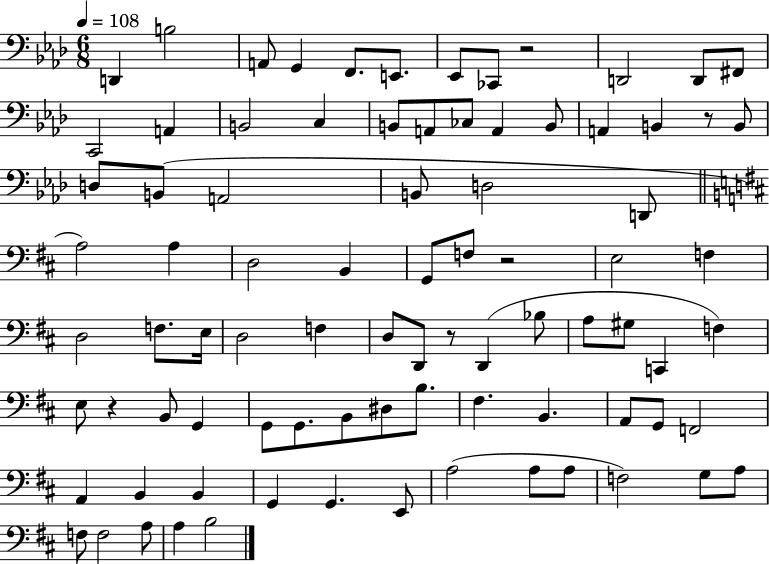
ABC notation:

X:1
T:
M:6/8
L:1/8
Q:1/4=108
K:Ab clef=bass
=D,,2 =B,4 | =A,, G,,2 F,,3/2 =E,,3/2 | E,, _C,, z4 | =D,,4 =D,, ^F,, |
C,,4 =A,,2 | =B,,4 C,2 | =B,, =A,, _C, =A,,2 =B,, | =A,,2 =B,,2 z =B,, |
=D, (=B,, =A,,4 | =B,, =D,4 =D,, ||
K:D clef=bass
A,4) A,2 | D,4 B,,2 | G,, =F, z4 | E,4 =F,2 |
D,4 =F,3/2 E,/2 | D,4 =F,2 | D, D,, z (D,,2 _B, | A, ^G, =C,,2 =F,2) |
E, z2 B,, G,,2 | G,, G,,3/2 B,, ^D, B,3/2 | F,3 B,,3 | A,, G,, =F,,4 |
A,,2 B,,2 B,,2 | G,,2 G,,3 E,, | (A,4 A, A, | =F,4) G, A, |
=F, =F,4 A, | A,2 B,4 |]